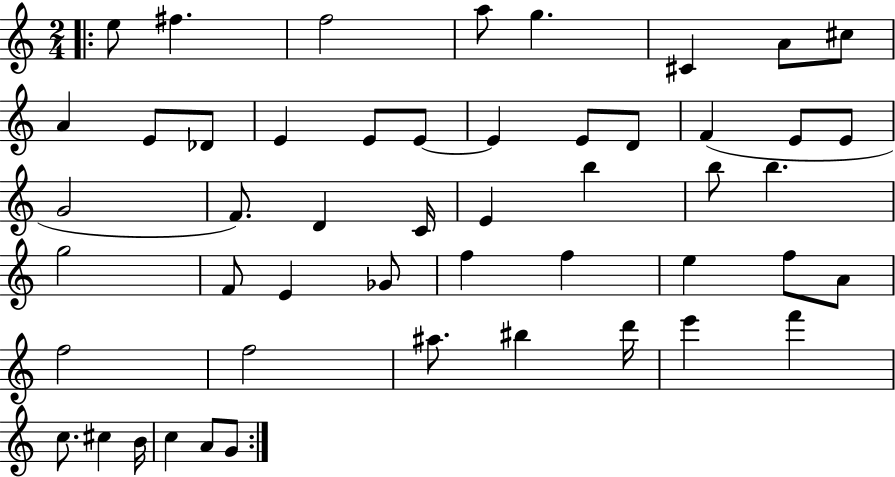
E5/e F#5/q. F5/h A5/e G5/q. C#4/q A4/e C#5/e A4/q E4/e Db4/e E4/q E4/e E4/e E4/q E4/e D4/e F4/q E4/e E4/e G4/h F4/e. D4/q C4/s E4/q B5/q B5/e B5/q. G5/h F4/e E4/q Gb4/e F5/q F5/q E5/q F5/e A4/e F5/h F5/h A#5/e. B#5/q D6/s E6/q F6/q C5/e. C#5/q B4/s C5/q A4/e G4/e